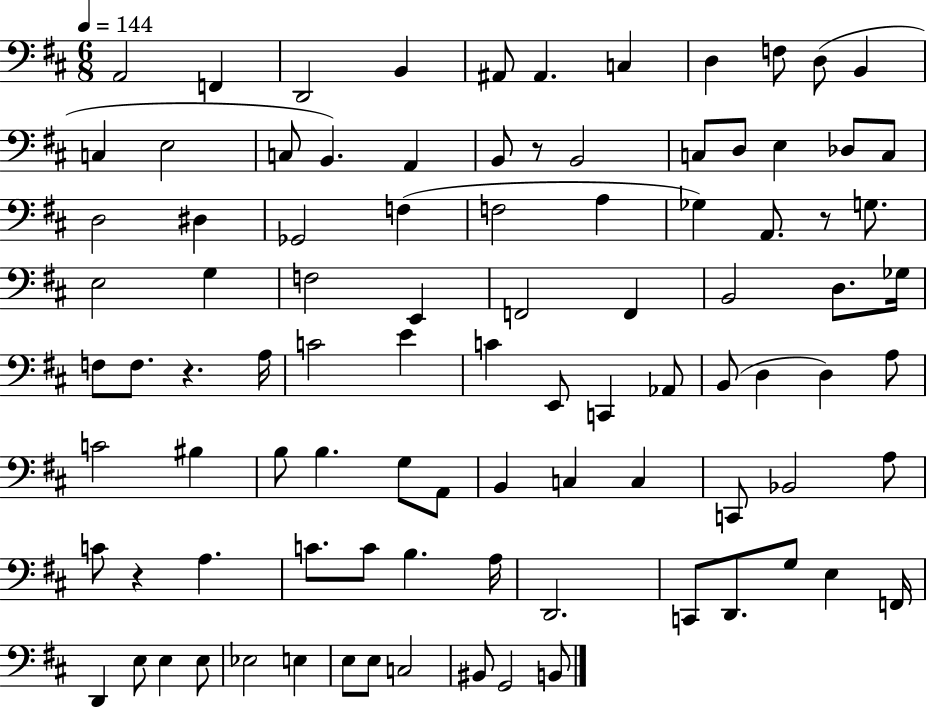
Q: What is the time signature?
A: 6/8